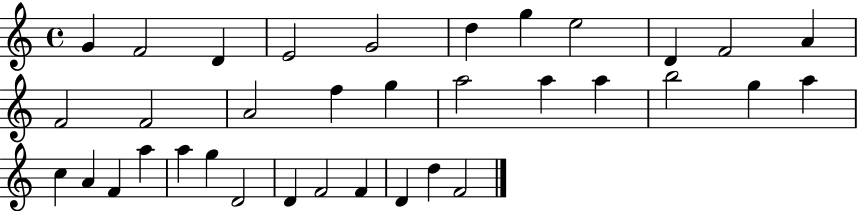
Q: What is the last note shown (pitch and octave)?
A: F4